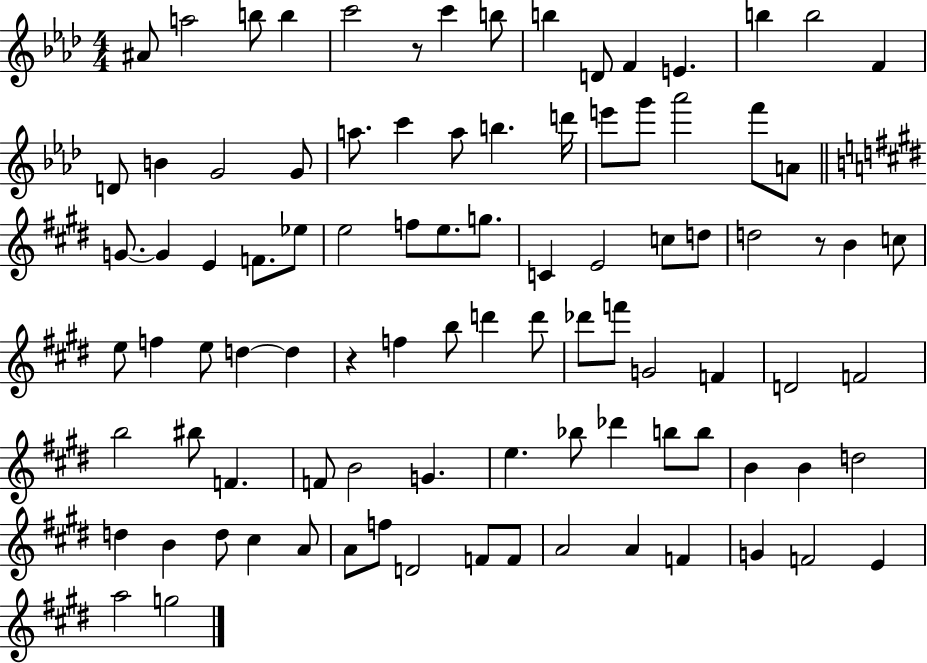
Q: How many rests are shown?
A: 3